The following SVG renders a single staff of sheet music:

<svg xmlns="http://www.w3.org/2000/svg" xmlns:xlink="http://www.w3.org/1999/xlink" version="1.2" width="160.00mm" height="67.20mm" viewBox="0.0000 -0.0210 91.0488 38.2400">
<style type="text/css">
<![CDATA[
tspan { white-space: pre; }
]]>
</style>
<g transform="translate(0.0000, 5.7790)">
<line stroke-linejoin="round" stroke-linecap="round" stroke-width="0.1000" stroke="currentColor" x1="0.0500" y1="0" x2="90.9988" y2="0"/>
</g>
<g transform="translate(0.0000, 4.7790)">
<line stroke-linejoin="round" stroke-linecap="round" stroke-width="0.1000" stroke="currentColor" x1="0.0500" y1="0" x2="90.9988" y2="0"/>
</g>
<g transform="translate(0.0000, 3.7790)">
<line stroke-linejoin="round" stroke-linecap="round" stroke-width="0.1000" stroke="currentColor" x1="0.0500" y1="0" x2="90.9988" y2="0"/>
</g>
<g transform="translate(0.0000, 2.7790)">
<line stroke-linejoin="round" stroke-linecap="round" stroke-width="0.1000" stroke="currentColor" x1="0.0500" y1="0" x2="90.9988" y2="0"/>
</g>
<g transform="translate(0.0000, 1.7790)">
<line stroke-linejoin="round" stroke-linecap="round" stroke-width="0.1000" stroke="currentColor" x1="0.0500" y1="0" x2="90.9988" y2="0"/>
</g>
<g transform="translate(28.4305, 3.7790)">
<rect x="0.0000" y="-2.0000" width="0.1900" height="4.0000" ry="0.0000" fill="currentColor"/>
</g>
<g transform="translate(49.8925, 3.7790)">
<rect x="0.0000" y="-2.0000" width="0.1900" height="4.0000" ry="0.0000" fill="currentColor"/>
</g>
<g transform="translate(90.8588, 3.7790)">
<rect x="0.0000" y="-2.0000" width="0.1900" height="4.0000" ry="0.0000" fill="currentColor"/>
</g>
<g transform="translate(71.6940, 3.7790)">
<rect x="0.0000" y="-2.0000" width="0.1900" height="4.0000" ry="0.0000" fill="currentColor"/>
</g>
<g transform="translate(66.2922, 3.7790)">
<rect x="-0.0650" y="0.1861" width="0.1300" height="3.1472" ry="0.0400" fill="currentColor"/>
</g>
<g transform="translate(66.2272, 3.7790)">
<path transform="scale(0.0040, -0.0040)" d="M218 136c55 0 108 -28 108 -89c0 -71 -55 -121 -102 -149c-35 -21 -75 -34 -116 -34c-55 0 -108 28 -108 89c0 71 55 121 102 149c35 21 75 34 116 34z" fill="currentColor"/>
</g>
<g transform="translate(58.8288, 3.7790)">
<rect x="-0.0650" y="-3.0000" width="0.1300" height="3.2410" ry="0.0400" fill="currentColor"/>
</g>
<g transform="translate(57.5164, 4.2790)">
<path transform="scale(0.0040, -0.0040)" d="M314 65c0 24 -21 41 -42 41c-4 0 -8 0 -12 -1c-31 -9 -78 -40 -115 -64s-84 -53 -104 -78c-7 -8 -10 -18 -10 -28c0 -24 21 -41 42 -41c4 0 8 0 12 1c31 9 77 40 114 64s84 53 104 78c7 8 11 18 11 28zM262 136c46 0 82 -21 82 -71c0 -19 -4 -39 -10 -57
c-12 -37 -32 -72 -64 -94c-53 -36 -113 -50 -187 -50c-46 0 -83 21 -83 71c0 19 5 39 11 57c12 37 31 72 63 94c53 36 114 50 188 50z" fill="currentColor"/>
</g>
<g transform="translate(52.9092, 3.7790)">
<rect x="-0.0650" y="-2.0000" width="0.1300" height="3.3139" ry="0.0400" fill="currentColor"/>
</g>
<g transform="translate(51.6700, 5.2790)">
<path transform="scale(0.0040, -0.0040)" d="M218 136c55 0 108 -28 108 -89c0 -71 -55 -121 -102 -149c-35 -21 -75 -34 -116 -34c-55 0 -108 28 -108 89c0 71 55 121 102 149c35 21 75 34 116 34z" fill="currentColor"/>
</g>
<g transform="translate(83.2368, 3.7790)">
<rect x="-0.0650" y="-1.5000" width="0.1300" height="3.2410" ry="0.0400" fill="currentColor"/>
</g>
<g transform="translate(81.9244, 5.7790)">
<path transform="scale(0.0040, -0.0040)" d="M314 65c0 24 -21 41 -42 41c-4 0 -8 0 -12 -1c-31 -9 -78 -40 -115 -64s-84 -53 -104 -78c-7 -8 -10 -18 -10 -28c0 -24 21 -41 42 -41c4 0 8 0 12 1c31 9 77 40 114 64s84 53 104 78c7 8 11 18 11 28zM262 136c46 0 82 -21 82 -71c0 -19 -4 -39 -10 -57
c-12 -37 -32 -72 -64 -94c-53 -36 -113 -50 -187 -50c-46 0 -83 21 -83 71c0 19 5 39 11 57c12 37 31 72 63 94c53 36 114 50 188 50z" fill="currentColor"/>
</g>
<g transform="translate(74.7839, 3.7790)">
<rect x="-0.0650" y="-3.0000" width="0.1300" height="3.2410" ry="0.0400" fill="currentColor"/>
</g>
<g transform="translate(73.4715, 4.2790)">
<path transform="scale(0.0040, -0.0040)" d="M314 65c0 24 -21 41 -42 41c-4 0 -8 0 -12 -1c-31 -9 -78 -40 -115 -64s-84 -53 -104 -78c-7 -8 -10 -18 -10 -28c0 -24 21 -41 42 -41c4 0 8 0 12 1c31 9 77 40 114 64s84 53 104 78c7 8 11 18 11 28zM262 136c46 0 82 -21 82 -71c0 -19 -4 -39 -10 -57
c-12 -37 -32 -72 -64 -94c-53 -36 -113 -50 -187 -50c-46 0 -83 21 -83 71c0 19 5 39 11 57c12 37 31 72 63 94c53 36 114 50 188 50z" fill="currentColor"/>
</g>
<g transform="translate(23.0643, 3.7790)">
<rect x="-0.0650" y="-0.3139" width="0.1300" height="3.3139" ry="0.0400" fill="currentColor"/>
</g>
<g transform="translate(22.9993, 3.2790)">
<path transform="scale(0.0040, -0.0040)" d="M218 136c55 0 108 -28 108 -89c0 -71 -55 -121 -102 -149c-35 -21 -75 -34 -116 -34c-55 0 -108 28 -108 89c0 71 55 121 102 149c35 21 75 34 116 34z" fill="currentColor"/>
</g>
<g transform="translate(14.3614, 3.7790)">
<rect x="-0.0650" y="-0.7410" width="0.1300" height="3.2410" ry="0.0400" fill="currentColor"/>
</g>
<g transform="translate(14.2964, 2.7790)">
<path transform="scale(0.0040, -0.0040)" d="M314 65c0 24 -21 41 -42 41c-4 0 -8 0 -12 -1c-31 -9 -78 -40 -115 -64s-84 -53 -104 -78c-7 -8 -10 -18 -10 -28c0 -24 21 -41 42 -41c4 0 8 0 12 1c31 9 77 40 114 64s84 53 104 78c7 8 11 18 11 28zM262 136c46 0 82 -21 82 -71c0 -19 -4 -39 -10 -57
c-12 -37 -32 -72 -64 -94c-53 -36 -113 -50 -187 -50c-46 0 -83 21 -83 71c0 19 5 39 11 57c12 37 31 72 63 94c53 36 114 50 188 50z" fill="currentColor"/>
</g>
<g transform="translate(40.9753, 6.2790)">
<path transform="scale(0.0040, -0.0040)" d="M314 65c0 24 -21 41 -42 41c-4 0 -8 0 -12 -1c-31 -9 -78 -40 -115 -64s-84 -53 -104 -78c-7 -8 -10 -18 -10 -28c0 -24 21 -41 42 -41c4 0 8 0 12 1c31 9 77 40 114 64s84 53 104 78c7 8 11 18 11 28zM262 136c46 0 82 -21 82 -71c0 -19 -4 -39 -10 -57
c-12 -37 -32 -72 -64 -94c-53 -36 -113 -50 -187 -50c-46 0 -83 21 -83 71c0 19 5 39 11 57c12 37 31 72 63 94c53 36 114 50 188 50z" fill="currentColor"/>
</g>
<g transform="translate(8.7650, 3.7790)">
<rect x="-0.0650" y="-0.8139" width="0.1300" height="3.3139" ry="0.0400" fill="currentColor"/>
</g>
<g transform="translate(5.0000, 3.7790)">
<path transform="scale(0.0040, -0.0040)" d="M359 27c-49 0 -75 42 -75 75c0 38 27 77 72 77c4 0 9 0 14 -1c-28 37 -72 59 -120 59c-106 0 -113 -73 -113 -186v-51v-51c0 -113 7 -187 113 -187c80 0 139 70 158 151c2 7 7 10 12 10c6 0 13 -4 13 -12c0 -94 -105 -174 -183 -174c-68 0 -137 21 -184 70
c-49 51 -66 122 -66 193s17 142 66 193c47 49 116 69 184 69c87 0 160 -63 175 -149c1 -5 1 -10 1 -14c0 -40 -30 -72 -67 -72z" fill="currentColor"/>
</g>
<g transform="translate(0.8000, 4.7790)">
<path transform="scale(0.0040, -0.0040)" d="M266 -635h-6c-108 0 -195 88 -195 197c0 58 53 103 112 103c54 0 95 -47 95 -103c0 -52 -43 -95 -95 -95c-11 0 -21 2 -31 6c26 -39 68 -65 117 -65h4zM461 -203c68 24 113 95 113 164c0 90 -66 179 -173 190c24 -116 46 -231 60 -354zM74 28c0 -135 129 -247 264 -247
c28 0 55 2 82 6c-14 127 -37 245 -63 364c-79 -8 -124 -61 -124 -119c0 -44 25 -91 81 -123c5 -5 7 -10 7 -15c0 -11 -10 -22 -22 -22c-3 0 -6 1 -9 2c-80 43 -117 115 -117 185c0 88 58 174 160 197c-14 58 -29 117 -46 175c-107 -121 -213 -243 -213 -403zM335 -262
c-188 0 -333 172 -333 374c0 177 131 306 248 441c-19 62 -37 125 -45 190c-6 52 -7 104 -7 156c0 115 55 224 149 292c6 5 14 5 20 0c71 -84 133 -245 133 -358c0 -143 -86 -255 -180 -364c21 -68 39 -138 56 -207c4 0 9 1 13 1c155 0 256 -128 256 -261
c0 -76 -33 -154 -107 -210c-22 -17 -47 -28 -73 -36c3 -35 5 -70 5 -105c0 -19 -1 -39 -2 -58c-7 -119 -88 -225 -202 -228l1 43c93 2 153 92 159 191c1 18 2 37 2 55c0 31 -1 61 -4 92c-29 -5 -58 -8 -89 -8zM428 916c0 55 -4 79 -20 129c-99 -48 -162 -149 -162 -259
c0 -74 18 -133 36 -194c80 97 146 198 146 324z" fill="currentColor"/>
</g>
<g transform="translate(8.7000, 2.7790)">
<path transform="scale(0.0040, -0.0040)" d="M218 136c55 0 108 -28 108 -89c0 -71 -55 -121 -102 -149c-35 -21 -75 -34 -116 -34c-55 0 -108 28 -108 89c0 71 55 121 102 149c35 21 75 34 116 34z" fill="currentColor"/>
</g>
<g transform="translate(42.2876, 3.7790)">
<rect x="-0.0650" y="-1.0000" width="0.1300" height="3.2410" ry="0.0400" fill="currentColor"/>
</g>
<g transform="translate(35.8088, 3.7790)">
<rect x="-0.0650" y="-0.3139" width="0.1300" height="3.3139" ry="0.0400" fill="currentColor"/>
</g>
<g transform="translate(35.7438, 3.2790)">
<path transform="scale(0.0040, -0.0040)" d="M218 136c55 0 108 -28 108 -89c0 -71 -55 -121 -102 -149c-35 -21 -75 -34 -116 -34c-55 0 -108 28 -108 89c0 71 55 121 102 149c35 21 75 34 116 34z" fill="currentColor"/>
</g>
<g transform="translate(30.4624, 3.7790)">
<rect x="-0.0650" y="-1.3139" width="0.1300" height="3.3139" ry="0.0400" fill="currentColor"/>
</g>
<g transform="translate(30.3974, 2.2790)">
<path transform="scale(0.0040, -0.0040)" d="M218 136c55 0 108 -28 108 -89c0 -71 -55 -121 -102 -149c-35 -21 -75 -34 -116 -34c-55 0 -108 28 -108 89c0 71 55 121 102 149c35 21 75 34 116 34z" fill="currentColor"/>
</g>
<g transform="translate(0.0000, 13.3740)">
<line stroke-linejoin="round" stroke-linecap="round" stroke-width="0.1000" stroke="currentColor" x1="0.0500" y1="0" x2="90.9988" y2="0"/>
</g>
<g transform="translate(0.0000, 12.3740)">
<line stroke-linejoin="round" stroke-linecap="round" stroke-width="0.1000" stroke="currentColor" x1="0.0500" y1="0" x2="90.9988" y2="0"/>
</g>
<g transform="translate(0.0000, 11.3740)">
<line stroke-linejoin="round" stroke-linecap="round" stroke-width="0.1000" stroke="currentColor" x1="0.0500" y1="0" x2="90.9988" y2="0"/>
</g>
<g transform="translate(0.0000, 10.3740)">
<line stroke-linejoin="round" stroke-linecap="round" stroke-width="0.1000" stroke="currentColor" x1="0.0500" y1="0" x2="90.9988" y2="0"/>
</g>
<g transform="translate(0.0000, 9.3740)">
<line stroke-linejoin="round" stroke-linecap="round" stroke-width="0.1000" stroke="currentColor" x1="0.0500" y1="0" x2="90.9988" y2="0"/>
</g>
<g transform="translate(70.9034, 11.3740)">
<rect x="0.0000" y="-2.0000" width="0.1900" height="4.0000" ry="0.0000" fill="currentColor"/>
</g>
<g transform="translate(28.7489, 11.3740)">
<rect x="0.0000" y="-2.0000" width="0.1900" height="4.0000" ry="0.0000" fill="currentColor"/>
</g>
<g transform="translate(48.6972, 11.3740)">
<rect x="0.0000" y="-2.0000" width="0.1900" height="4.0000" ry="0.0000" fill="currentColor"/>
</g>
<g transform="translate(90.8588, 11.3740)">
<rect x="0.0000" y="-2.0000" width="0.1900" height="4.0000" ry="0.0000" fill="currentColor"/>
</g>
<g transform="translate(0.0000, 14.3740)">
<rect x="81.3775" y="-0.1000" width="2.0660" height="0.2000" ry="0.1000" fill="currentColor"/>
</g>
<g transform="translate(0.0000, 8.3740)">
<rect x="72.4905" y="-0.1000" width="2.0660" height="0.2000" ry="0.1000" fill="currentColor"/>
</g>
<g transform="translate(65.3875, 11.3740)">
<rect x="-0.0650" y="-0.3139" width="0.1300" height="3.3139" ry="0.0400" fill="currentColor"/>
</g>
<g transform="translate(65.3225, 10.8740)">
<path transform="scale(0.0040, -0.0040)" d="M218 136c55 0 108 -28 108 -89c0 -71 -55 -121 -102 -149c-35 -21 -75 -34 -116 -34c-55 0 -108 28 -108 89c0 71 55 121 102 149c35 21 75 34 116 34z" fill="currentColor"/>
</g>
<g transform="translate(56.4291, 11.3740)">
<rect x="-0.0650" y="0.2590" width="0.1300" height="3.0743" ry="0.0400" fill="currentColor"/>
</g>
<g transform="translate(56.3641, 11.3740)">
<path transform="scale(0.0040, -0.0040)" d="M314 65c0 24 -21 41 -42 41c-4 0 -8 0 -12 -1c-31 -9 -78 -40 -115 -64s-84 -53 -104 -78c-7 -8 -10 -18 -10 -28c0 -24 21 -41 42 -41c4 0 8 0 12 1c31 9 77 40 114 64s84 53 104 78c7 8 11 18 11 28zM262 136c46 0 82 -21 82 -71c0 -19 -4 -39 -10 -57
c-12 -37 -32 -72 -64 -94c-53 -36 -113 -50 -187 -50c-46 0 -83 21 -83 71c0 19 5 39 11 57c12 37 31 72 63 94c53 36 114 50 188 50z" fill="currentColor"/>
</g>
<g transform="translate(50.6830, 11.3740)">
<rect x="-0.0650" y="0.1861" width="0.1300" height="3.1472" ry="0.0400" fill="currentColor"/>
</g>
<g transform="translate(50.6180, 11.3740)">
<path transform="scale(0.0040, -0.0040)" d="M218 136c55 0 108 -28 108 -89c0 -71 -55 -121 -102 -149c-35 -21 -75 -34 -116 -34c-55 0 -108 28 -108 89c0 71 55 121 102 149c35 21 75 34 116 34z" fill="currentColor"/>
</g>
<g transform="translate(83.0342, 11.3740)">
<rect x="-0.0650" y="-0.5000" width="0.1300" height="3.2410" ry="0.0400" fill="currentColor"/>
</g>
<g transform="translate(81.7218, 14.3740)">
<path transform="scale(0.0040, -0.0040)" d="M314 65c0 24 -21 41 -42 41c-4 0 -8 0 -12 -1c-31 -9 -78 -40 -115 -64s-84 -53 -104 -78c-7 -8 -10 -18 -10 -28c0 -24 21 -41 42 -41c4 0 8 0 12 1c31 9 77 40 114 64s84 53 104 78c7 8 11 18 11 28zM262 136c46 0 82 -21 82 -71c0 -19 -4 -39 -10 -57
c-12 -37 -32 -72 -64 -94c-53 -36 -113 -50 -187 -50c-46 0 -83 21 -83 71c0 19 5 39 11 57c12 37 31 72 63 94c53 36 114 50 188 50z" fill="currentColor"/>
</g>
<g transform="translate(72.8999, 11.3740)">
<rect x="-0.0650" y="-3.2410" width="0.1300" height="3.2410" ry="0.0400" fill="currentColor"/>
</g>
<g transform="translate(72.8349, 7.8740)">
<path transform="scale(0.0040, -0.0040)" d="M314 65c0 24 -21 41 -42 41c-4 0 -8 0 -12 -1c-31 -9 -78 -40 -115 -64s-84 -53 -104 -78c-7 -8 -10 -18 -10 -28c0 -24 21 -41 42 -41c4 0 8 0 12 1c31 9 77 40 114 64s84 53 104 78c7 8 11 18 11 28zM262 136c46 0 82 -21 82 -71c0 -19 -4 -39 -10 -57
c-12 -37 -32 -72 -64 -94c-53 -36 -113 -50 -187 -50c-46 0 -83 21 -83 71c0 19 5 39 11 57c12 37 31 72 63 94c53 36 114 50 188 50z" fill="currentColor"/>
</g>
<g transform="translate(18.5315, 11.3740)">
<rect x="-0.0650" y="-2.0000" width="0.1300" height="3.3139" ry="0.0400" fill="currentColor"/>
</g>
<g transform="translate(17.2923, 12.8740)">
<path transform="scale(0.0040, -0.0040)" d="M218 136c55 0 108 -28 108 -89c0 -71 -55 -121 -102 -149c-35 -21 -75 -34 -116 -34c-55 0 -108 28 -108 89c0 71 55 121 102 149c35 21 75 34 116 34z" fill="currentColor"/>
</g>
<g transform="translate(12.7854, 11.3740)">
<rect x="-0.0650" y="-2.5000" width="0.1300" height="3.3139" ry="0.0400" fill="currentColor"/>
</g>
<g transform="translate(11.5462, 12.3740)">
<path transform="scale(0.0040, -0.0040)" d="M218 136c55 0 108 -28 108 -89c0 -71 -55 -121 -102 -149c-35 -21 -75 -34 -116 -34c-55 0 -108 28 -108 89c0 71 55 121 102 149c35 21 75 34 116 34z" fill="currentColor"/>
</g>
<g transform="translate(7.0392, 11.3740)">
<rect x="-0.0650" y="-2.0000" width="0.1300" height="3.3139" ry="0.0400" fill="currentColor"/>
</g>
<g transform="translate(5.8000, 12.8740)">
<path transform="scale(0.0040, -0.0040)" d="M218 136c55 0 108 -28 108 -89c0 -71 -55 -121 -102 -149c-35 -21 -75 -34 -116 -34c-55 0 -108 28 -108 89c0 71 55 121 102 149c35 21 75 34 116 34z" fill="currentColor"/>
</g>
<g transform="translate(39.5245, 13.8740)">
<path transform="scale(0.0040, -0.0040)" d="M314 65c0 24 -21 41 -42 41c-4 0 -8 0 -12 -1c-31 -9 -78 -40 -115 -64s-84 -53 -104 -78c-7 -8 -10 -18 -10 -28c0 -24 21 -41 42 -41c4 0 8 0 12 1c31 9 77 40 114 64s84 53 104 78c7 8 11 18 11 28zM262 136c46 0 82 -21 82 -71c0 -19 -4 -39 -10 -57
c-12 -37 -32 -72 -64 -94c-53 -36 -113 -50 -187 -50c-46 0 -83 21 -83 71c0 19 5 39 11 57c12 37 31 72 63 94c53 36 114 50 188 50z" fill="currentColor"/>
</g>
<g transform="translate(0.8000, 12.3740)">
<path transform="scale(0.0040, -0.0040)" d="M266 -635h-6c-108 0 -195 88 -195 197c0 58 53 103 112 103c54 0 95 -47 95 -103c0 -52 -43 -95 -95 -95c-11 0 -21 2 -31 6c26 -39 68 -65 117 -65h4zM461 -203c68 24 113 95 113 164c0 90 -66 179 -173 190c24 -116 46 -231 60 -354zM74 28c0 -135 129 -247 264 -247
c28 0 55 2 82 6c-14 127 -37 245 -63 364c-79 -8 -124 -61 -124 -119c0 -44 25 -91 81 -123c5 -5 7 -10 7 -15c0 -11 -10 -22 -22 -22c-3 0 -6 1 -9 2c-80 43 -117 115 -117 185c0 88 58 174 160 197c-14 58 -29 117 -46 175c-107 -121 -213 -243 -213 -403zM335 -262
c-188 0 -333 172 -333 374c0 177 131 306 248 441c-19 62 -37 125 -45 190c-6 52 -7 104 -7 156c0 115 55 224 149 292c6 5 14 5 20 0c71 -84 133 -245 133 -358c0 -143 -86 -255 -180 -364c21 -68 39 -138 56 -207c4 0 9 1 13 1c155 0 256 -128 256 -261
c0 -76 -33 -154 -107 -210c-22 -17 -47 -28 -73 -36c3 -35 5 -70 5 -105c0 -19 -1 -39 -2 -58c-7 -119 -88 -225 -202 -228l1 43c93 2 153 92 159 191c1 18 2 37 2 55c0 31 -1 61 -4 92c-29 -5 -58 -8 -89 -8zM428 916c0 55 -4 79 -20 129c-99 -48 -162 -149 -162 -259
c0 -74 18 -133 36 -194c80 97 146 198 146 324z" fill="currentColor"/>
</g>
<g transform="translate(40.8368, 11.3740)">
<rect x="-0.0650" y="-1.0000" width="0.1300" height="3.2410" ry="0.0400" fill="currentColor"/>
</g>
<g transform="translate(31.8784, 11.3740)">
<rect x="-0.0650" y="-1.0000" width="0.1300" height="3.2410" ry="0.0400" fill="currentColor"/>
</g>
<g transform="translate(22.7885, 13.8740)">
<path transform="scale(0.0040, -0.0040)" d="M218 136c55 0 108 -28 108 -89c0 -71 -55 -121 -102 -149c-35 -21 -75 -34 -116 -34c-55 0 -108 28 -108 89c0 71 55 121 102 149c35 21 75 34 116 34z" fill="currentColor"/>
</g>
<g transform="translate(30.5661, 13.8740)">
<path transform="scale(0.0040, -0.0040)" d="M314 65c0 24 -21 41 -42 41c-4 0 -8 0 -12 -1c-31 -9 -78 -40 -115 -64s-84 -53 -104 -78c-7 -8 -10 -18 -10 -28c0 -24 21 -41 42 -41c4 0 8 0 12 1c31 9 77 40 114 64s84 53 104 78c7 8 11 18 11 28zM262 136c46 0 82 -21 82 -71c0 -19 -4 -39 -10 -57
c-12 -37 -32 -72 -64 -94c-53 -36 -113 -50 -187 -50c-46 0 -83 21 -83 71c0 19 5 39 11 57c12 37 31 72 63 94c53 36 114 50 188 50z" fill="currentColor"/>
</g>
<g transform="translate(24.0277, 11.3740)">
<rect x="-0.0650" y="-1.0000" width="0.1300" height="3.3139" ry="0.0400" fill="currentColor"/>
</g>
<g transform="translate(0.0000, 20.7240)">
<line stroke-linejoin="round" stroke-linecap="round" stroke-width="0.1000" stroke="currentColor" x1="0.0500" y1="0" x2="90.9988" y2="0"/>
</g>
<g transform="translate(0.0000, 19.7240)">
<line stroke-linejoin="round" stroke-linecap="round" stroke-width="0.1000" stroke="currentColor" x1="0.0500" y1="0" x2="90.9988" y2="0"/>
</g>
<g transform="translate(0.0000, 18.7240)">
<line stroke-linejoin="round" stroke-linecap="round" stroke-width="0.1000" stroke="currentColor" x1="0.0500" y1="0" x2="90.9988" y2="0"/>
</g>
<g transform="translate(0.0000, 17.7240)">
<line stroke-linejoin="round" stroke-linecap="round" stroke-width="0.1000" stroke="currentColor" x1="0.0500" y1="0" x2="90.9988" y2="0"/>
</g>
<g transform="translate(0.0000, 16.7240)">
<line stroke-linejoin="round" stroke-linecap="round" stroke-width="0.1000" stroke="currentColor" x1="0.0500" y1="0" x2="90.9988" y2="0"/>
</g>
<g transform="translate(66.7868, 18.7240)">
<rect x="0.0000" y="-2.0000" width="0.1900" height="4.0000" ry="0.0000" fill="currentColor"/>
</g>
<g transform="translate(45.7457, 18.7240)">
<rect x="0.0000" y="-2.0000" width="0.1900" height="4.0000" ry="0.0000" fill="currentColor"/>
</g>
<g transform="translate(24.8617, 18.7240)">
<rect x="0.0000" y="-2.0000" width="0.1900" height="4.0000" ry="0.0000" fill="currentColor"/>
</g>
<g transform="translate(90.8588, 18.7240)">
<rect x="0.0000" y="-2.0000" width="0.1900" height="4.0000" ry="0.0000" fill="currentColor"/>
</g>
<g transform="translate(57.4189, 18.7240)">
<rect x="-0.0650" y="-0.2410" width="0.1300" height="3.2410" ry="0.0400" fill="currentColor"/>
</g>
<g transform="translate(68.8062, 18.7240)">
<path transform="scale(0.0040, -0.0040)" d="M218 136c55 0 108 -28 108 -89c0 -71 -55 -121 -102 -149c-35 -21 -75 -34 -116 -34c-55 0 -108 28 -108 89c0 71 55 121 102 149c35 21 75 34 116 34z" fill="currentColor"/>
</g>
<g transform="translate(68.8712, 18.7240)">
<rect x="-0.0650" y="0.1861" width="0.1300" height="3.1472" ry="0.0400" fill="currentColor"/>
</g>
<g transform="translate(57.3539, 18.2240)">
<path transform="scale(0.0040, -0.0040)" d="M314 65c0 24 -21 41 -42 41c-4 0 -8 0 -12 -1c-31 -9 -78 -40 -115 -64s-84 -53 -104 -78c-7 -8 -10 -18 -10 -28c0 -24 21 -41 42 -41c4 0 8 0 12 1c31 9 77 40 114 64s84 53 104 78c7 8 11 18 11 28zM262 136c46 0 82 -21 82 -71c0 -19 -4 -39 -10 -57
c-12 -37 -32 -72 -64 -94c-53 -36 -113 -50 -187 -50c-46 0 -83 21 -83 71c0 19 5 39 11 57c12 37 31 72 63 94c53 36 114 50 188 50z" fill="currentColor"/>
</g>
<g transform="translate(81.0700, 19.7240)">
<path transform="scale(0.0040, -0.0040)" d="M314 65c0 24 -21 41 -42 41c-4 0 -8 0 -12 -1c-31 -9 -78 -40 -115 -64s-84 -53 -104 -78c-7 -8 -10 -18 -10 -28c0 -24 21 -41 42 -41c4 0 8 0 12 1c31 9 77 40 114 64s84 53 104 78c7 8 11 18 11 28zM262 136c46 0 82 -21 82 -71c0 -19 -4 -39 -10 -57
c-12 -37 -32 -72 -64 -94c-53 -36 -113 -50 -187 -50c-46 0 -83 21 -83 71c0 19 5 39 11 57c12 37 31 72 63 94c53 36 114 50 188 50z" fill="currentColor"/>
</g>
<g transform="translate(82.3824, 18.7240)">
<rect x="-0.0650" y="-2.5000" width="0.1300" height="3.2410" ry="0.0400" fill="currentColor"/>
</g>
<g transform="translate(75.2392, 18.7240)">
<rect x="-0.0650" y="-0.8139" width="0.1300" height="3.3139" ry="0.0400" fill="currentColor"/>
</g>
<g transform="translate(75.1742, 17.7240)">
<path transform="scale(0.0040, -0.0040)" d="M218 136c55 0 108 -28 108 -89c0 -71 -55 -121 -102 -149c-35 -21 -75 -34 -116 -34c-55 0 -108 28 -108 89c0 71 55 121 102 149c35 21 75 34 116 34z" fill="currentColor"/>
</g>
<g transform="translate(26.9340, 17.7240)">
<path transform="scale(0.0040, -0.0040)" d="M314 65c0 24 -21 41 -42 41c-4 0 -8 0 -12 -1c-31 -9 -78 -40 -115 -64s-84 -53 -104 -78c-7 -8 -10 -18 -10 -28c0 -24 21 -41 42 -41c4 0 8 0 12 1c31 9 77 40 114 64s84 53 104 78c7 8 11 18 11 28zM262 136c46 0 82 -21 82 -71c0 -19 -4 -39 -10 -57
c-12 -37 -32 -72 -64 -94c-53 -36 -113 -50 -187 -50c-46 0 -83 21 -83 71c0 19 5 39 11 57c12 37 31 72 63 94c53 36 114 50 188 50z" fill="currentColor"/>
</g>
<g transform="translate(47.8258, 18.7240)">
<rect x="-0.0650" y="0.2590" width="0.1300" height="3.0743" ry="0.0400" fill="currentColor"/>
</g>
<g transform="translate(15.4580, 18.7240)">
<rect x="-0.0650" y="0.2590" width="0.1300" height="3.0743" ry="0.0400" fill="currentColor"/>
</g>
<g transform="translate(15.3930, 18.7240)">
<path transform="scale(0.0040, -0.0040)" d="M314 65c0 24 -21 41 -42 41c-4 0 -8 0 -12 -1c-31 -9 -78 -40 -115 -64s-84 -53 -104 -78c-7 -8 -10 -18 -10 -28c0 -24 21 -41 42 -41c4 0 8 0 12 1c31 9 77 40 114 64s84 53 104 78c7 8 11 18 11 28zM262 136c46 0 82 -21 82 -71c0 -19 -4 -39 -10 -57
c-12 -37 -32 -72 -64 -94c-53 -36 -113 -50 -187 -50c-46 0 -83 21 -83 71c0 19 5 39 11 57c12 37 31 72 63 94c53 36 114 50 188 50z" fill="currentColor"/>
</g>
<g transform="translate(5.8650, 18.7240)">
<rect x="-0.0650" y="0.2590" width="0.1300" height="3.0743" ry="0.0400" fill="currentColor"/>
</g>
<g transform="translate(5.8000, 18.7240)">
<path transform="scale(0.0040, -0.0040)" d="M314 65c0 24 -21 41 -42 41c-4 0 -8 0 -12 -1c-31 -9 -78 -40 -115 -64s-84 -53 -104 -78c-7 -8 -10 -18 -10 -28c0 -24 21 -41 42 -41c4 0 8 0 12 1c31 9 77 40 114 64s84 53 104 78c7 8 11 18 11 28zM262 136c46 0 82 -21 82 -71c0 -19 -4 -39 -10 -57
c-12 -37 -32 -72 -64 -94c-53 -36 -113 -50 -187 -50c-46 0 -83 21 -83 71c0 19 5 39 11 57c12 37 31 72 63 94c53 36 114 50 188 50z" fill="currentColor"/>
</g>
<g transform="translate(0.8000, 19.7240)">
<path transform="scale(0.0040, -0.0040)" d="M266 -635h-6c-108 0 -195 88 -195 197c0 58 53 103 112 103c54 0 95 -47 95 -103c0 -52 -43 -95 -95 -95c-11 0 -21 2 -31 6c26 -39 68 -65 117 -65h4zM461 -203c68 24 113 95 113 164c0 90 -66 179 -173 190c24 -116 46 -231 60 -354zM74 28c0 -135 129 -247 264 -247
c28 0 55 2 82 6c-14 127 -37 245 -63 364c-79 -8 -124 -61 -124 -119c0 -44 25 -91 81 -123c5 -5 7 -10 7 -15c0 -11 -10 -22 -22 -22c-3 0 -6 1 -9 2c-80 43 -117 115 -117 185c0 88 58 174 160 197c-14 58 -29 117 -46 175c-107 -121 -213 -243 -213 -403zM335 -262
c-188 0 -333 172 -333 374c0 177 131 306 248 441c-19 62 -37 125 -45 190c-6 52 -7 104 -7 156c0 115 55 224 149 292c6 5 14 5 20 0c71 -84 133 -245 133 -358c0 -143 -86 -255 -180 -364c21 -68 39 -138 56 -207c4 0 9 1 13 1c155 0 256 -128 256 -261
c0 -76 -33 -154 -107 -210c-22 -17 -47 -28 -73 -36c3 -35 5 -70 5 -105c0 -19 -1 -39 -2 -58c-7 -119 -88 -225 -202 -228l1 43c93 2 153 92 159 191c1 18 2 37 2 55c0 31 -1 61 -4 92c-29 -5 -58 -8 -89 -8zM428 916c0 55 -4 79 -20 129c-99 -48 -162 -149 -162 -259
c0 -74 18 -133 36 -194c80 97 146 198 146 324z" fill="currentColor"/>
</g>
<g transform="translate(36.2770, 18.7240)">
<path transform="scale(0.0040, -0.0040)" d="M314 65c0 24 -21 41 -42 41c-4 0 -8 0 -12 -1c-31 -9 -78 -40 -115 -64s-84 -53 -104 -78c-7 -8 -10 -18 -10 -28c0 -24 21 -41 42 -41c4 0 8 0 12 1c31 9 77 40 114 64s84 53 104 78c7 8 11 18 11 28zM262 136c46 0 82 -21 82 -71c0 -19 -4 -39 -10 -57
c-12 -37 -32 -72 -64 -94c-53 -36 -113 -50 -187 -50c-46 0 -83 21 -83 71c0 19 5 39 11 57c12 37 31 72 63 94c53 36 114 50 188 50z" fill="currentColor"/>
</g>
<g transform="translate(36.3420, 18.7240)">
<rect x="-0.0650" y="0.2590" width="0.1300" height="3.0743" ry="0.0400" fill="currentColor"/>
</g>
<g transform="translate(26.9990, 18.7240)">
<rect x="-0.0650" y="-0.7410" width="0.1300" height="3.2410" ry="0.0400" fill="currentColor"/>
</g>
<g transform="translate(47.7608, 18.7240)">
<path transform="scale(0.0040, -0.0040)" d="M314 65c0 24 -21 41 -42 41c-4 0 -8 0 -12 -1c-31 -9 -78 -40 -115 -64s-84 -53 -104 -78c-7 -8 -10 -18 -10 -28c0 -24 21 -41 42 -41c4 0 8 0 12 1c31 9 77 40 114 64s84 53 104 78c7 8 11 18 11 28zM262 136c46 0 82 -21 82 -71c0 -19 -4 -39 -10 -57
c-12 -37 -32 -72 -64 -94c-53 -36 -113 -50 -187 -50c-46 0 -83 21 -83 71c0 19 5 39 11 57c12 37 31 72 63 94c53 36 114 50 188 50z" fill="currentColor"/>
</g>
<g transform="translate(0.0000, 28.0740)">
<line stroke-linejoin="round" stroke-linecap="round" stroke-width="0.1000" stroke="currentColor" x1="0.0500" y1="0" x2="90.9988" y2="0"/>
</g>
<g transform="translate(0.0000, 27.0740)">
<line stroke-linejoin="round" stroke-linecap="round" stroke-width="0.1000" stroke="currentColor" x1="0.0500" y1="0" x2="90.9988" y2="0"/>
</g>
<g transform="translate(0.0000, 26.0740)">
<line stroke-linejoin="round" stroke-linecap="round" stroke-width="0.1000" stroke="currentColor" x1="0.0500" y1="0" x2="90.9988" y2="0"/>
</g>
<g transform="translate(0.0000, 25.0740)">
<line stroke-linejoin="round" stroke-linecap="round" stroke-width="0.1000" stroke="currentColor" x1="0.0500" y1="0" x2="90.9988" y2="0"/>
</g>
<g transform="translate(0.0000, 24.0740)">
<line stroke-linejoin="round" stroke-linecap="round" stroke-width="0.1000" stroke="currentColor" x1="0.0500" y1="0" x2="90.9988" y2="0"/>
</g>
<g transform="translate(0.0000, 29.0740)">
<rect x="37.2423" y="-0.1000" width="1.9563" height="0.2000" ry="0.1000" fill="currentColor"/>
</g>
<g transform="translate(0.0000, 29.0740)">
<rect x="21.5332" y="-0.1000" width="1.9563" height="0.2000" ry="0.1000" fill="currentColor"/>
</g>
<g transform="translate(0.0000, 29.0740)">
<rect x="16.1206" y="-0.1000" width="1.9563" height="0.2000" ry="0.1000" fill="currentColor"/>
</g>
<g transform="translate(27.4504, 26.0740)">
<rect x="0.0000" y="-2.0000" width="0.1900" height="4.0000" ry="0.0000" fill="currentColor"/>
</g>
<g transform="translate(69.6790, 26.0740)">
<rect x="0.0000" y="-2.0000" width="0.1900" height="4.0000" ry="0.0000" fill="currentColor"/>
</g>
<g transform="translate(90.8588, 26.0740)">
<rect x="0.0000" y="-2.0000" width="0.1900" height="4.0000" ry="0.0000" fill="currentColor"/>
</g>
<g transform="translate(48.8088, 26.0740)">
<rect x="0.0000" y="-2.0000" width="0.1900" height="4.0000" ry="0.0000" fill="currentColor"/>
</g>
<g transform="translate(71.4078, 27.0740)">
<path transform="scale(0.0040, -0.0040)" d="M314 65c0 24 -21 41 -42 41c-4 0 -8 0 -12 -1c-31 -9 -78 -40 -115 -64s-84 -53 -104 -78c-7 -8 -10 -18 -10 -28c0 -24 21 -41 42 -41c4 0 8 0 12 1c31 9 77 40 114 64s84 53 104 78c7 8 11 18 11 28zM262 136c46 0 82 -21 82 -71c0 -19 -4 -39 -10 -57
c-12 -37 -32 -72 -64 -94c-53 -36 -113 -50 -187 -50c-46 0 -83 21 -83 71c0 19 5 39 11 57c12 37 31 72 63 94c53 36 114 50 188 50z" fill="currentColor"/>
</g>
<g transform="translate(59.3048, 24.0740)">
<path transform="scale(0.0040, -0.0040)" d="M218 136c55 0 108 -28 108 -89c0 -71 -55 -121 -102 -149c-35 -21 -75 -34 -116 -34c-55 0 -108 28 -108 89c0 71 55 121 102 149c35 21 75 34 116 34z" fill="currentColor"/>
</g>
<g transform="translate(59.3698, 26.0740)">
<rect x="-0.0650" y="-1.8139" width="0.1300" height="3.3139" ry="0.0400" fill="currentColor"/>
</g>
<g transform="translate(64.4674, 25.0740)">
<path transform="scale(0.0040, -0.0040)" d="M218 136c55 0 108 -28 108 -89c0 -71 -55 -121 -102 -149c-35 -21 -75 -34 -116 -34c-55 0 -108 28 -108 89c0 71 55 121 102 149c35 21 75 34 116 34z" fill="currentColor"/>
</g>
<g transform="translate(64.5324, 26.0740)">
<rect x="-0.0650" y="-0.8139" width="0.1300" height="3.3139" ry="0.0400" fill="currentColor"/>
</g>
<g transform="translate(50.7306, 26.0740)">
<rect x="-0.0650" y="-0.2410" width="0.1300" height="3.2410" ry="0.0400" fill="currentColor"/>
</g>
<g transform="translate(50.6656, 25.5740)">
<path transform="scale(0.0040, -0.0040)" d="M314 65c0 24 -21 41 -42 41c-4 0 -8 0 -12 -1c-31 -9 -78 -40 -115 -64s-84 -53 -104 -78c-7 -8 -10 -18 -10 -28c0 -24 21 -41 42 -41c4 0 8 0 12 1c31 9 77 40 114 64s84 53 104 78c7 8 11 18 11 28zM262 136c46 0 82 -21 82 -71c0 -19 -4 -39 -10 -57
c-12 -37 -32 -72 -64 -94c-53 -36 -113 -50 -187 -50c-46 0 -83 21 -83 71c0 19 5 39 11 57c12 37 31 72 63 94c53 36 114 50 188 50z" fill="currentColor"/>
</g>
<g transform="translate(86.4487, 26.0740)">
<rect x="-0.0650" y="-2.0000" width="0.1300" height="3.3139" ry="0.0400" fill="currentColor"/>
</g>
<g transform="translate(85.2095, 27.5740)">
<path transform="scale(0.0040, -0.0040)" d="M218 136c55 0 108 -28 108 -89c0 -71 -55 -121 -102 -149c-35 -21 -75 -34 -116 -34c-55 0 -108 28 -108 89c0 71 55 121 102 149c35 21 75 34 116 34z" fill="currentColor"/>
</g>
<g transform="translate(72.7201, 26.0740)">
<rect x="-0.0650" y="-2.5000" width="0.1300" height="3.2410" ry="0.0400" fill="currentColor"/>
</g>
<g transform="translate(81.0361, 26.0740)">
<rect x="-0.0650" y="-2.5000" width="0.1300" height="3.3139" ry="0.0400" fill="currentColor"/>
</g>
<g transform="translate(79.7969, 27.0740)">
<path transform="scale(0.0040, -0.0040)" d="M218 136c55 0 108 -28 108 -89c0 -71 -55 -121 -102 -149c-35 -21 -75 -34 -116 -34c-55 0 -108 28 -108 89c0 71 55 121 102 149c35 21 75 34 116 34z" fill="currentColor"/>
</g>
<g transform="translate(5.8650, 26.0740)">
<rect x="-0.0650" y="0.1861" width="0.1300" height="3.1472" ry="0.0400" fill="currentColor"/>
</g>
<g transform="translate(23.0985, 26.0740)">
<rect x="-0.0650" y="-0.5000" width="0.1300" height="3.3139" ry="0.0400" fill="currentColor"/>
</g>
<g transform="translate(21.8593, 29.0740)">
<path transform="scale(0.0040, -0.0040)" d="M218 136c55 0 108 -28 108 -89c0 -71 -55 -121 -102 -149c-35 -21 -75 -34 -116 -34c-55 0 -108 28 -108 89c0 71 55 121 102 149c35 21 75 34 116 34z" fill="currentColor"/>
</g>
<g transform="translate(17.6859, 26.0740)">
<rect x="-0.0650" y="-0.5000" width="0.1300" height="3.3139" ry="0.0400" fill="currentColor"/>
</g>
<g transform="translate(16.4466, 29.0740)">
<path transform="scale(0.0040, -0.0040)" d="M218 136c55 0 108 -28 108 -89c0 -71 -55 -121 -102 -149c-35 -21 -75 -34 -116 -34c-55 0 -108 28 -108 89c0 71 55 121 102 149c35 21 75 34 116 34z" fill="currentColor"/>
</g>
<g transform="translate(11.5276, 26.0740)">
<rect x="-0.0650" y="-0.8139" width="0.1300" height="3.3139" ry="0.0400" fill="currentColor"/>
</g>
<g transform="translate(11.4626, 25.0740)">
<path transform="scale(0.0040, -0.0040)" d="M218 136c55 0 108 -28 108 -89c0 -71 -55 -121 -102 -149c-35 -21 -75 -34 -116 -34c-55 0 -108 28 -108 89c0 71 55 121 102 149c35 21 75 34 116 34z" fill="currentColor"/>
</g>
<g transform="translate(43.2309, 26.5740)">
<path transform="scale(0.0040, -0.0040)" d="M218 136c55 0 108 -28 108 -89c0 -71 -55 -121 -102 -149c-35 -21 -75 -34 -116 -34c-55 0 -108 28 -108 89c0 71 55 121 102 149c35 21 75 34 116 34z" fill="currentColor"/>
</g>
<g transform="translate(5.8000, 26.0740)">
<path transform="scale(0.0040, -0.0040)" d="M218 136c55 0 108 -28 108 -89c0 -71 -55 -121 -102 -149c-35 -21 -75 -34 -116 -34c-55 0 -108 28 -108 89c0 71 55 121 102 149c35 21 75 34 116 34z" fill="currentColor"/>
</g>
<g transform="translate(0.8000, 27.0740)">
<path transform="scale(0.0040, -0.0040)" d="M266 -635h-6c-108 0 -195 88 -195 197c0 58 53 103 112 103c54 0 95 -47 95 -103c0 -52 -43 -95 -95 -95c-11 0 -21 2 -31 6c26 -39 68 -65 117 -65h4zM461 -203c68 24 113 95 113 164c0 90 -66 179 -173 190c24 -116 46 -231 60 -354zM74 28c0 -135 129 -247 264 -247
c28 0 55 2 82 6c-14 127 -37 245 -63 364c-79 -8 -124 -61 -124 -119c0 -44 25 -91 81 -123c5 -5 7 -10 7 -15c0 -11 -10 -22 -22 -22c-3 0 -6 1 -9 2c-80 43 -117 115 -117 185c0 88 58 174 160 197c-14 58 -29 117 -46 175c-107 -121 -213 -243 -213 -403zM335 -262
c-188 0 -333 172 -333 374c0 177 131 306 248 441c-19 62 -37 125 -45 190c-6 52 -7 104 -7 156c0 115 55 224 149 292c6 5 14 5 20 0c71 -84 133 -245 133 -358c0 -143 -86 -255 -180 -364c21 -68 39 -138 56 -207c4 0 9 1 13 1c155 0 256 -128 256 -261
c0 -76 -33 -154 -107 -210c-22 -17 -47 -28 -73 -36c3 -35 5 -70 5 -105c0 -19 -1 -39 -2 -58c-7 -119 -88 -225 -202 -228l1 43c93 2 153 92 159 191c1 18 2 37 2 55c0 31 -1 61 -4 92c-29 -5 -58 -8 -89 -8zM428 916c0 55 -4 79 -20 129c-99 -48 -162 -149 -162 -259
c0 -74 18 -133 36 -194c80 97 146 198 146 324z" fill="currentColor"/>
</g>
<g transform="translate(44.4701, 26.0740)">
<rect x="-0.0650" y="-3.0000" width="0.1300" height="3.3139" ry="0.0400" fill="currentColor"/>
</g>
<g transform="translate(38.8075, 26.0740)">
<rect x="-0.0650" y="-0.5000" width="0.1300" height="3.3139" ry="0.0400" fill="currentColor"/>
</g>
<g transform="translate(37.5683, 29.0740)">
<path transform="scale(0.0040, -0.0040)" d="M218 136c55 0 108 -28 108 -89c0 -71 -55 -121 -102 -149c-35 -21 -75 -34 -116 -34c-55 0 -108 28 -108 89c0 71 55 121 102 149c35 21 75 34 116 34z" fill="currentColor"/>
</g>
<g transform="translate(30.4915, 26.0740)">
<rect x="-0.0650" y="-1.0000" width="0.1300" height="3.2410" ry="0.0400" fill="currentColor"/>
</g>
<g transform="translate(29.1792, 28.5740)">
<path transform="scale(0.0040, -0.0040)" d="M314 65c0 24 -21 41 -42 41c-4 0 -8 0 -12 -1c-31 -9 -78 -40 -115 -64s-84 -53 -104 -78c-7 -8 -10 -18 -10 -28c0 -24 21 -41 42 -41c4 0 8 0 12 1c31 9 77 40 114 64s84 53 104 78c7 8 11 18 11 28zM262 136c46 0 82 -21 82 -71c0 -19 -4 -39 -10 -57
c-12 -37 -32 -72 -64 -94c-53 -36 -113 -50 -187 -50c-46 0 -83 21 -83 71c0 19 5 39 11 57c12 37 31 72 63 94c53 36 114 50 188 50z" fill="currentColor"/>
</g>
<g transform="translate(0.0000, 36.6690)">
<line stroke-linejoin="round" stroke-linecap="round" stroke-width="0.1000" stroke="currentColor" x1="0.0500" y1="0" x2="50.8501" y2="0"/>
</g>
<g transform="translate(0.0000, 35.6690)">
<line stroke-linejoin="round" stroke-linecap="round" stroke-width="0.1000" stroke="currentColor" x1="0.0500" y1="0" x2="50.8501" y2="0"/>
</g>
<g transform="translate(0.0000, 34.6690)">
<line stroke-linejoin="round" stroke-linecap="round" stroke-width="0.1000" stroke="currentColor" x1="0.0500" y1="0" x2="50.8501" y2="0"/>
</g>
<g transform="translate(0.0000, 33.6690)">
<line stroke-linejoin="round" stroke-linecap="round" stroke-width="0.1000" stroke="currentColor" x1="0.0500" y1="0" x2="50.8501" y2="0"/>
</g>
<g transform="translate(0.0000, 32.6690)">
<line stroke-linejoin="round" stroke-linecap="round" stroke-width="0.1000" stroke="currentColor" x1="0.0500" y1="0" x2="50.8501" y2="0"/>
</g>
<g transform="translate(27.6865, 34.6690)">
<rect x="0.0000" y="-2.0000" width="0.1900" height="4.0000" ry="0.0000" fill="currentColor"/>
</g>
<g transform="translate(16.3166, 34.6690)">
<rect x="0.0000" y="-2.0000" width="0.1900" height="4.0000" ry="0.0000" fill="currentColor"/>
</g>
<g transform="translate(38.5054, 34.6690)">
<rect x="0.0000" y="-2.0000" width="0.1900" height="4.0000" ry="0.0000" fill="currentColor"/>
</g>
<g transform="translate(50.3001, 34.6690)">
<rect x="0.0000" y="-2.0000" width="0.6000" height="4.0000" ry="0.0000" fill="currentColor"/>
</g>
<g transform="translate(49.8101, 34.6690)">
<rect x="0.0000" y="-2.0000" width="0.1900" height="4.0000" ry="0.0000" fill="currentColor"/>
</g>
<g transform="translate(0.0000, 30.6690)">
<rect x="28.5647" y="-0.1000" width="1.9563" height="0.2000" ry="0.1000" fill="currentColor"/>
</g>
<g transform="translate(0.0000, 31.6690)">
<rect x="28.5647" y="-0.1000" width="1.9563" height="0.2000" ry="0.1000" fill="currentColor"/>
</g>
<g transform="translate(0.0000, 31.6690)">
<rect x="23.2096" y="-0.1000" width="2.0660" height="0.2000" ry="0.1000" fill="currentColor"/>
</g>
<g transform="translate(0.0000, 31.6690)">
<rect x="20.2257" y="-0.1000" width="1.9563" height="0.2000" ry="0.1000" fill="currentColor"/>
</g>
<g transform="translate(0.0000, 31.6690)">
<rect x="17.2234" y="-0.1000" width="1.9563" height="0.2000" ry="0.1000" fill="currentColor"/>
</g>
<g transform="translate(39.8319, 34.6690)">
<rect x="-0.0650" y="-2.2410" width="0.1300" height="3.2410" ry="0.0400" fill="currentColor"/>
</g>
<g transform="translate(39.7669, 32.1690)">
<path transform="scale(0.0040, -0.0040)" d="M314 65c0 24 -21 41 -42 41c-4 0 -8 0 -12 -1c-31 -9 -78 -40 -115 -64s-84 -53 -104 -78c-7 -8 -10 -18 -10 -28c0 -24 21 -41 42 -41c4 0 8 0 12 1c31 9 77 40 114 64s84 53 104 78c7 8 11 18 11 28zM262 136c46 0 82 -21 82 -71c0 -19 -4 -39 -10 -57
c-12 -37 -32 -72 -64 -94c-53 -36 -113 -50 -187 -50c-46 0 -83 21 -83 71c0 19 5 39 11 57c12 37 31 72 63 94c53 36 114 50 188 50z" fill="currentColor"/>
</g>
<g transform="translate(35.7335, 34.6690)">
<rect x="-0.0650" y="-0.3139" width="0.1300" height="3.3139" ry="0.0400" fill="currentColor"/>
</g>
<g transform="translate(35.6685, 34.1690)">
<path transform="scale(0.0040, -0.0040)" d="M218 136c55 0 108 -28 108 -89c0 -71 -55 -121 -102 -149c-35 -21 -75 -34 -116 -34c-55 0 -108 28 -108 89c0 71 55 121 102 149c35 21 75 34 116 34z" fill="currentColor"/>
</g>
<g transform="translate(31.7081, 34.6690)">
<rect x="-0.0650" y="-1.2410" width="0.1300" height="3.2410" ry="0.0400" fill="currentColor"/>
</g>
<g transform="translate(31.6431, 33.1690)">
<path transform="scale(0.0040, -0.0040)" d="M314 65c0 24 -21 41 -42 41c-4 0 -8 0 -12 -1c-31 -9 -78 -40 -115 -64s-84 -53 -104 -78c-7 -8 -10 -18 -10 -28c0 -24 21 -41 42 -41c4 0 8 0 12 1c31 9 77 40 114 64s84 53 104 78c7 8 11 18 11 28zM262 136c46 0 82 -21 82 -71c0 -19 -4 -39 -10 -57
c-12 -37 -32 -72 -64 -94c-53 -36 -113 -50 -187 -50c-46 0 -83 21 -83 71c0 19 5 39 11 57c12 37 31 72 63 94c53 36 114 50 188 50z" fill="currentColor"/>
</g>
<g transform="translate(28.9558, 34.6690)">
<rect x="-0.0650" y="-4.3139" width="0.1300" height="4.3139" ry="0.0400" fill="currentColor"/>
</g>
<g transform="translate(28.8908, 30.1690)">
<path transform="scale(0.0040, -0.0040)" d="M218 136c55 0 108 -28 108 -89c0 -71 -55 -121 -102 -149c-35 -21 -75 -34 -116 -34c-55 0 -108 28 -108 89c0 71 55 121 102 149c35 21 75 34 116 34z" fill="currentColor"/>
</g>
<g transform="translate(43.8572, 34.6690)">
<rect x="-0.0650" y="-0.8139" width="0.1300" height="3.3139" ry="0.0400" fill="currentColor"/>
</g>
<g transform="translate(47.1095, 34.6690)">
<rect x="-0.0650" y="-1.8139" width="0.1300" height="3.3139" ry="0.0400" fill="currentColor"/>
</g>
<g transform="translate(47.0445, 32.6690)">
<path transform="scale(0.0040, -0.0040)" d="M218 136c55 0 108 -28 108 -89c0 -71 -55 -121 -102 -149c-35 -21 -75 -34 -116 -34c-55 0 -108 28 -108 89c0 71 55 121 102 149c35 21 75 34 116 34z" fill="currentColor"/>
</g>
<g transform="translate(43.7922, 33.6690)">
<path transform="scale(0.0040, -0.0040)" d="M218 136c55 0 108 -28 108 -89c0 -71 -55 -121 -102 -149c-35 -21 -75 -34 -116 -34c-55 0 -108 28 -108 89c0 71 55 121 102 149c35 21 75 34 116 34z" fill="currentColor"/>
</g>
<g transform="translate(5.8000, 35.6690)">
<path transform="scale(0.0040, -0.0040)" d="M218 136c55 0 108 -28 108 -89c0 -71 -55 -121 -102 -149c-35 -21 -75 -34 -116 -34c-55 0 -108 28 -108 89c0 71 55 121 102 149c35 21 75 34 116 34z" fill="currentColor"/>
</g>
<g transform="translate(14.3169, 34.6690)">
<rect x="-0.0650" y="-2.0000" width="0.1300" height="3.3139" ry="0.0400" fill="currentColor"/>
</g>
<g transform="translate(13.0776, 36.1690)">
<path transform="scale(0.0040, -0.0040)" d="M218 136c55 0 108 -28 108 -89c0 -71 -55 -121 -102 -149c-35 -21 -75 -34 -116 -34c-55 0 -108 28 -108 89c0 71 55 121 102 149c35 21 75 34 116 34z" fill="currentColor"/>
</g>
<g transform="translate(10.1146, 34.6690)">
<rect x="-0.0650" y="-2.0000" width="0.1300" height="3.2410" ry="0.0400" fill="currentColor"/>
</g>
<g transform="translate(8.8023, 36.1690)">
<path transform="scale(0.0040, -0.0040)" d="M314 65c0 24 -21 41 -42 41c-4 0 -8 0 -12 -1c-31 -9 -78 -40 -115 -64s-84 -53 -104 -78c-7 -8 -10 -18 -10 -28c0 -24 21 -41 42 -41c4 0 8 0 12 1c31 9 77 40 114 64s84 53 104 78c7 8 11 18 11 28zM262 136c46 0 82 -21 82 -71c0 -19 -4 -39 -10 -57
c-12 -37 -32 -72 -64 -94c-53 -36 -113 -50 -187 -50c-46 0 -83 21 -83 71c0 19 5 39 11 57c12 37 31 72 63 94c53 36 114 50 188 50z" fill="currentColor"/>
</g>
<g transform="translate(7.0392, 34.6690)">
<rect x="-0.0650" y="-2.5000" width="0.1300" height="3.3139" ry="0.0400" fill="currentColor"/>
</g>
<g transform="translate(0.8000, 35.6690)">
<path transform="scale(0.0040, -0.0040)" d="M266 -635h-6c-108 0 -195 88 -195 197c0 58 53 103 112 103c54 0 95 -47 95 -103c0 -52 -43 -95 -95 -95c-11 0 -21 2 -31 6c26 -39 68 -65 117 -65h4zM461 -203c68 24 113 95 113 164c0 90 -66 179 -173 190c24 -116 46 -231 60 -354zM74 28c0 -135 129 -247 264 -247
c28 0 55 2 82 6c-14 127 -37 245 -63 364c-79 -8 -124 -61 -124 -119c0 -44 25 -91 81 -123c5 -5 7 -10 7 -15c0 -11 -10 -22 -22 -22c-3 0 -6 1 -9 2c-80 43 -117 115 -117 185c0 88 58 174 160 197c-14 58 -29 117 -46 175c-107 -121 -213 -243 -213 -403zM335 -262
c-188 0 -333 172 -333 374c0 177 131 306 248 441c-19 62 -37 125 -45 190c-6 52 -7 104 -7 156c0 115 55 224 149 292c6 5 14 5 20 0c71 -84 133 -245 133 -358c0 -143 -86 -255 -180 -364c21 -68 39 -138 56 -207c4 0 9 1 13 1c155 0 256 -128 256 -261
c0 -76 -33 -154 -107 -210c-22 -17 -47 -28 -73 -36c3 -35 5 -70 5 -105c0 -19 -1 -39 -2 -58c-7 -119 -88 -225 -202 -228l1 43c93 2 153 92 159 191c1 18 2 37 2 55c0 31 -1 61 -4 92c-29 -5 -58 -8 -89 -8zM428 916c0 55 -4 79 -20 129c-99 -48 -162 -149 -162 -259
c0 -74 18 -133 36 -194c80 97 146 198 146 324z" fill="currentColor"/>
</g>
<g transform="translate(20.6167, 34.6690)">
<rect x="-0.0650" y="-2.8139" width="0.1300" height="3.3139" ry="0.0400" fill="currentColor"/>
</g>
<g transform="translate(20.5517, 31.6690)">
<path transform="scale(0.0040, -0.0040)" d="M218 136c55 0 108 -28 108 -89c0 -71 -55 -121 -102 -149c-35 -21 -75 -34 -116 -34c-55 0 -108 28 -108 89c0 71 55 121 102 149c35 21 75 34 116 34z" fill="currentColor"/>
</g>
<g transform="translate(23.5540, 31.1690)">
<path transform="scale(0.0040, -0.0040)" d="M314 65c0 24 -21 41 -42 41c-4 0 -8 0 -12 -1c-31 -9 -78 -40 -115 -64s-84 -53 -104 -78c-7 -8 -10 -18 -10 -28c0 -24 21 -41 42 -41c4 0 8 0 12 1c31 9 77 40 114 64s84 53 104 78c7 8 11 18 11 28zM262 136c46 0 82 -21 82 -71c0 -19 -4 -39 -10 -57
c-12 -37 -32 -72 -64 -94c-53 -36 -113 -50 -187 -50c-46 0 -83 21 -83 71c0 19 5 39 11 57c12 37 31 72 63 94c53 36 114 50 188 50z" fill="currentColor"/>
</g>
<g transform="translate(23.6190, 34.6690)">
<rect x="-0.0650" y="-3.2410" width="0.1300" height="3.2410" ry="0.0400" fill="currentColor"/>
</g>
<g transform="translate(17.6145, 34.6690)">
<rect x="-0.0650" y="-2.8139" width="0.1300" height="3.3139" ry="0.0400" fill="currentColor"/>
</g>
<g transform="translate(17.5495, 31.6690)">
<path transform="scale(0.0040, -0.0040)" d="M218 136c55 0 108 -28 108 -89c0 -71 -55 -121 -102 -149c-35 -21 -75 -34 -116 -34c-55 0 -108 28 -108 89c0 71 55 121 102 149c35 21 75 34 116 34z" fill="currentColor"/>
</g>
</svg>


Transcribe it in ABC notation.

X:1
T:
M:C
L:1/8
K:C
d2 d4 c2 | e2 c2 D4 | F2 A4 B2 | A4 E4 |
F2 G2 F2 D2 | D4 D4 | B2 B4 c2 | b4 C4 |
B4 B4 | d4 B4 | B4 c4 | B2 d2 G4 |
B2 d2 C2 C2 | D4 C2 A2 | c4 f2 d2 | G4 G2 F2 |
G2 F4 F2 | a2 a2 b4 | d'2 e4 c2 | g4 d2 f2 |]